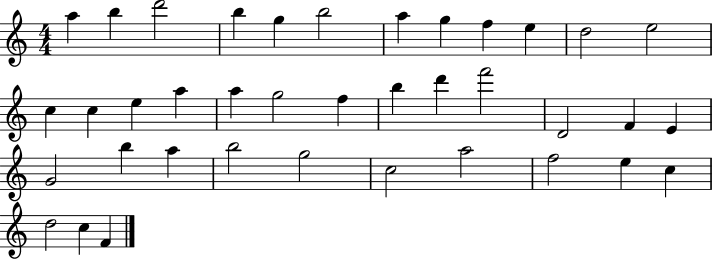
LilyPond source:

{
  \clef treble
  \numericTimeSignature
  \time 4/4
  \key c \major
  a''4 b''4 d'''2 | b''4 g''4 b''2 | a''4 g''4 f''4 e''4 | d''2 e''2 | \break c''4 c''4 e''4 a''4 | a''4 g''2 f''4 | b''4 d'''4 f'''2 | d'2 f'4 e'4 | \break g'2 b''4 a''4 | b''2 g''2 | c''2 a''2 | f''2 e''4 c''4 | \break d''2 c''4 f'4 | \bar "|."
}